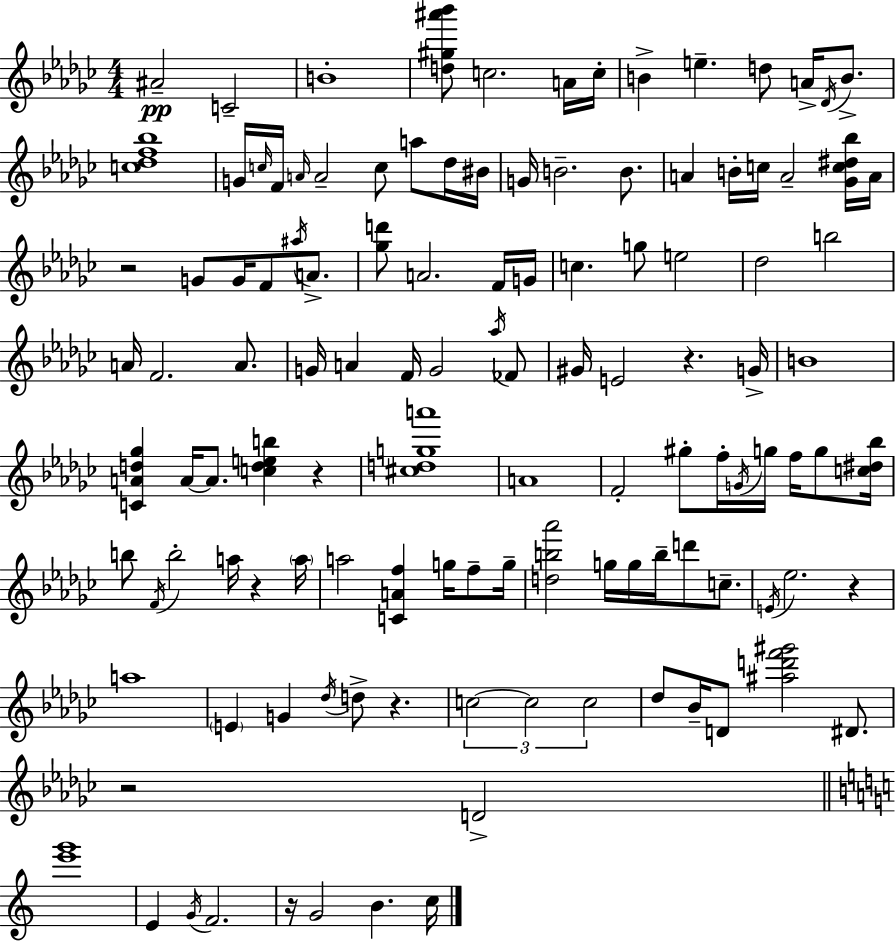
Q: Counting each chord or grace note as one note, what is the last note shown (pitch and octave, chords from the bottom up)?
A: C5